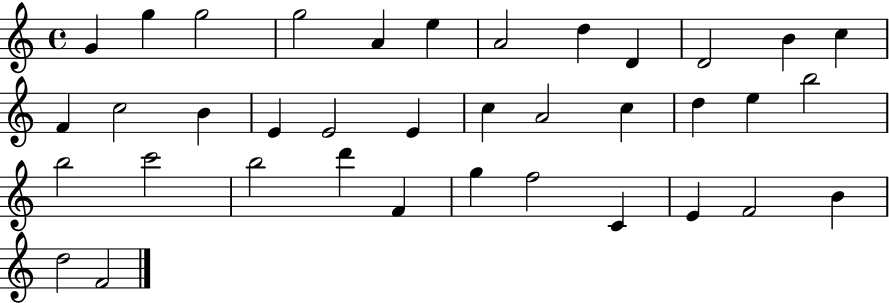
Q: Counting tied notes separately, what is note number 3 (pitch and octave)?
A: G5